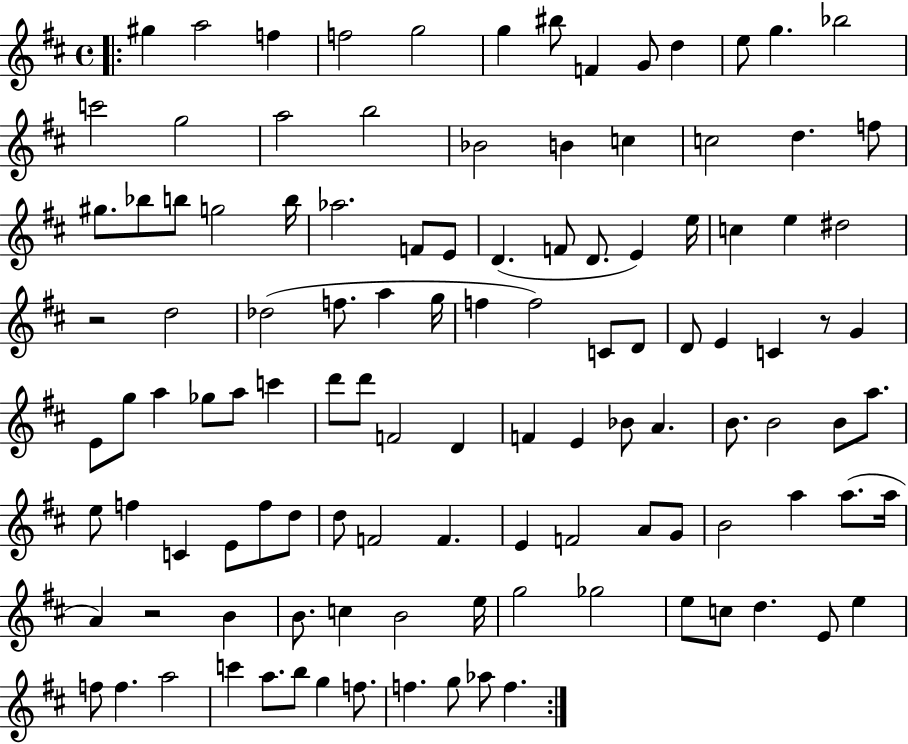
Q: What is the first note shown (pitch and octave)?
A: G#5